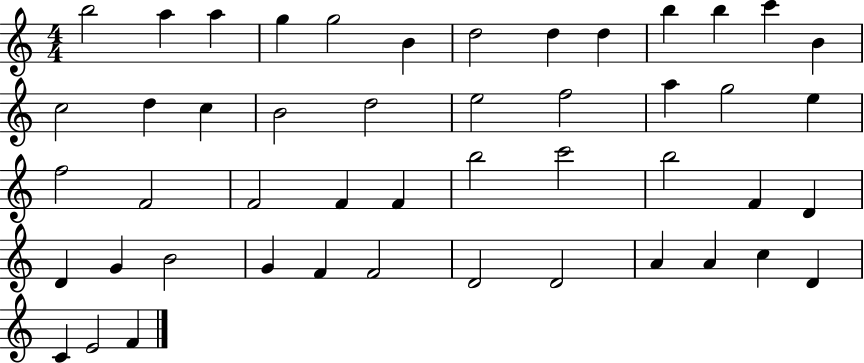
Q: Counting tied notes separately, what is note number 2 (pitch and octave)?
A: A5